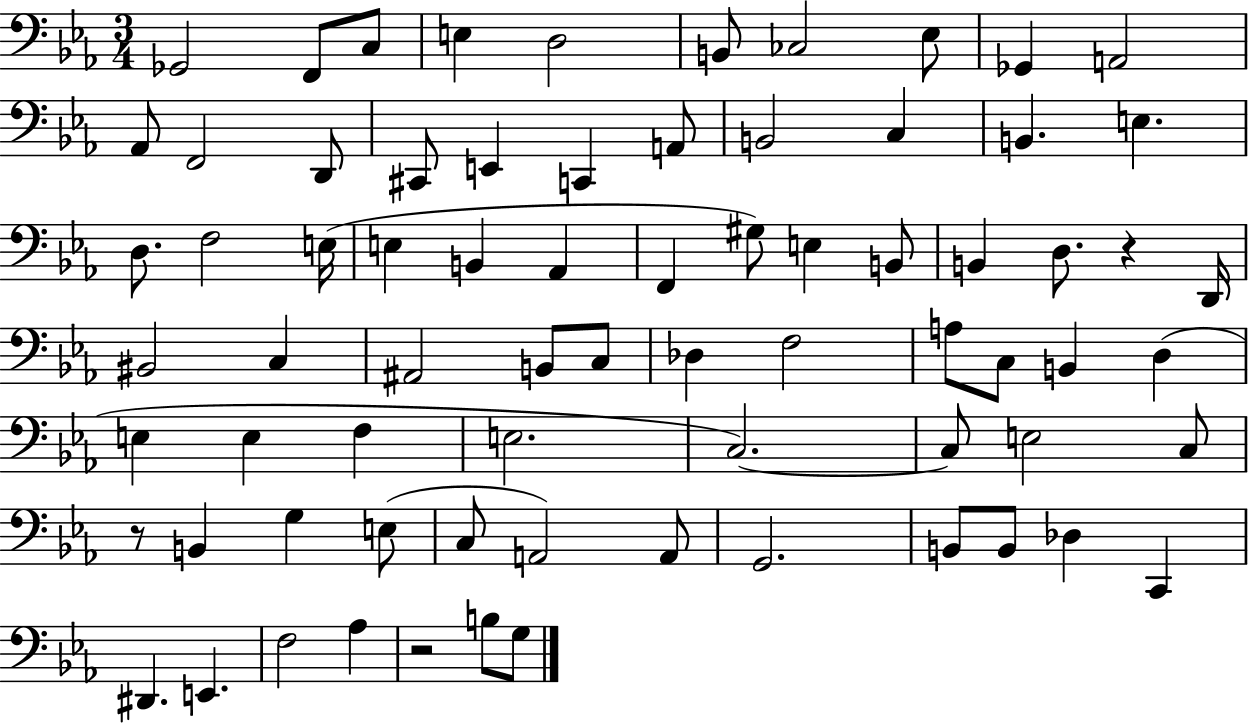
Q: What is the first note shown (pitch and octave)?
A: Gb2